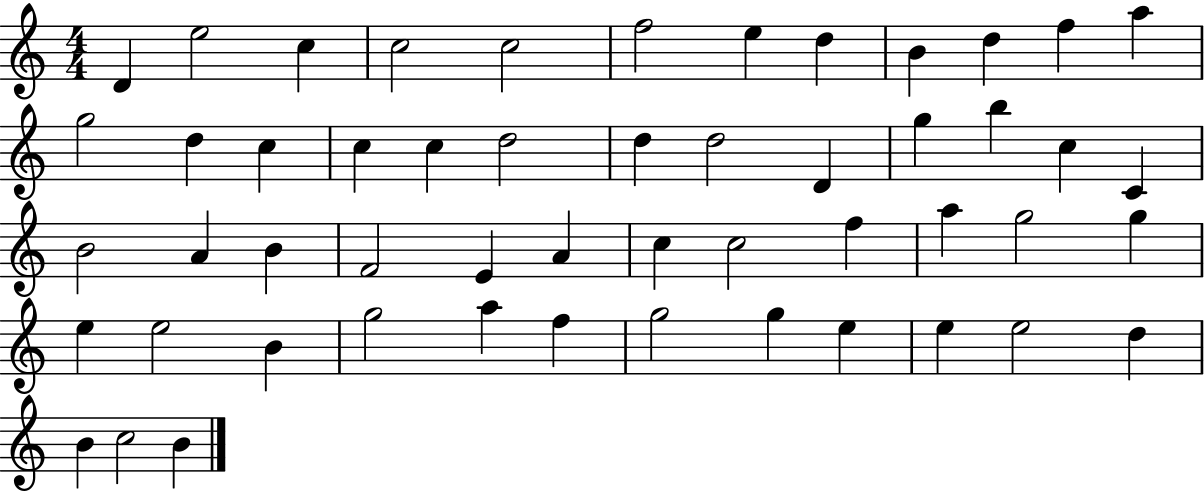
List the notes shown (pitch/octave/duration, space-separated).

D4/q E5/h C5/q C5/h C5/h F5/h E5/q D5/q B4/q D5/q F5/q A5/q G5/h D5/q C5/q C5/q C5/q D5/h D5/q D5/h D4/q G5/q B5/q C5/q C4/q B4/h A4/q B4/q F4/h E4/q A4/q C5/q C5/h F5/q A5/q G5/h G5/q E5/q E5/h B4/q G5/h A5/q F5/q G5/h G5/q E5/q E5/q E5/h D5/q B4/q C5/h B4/q